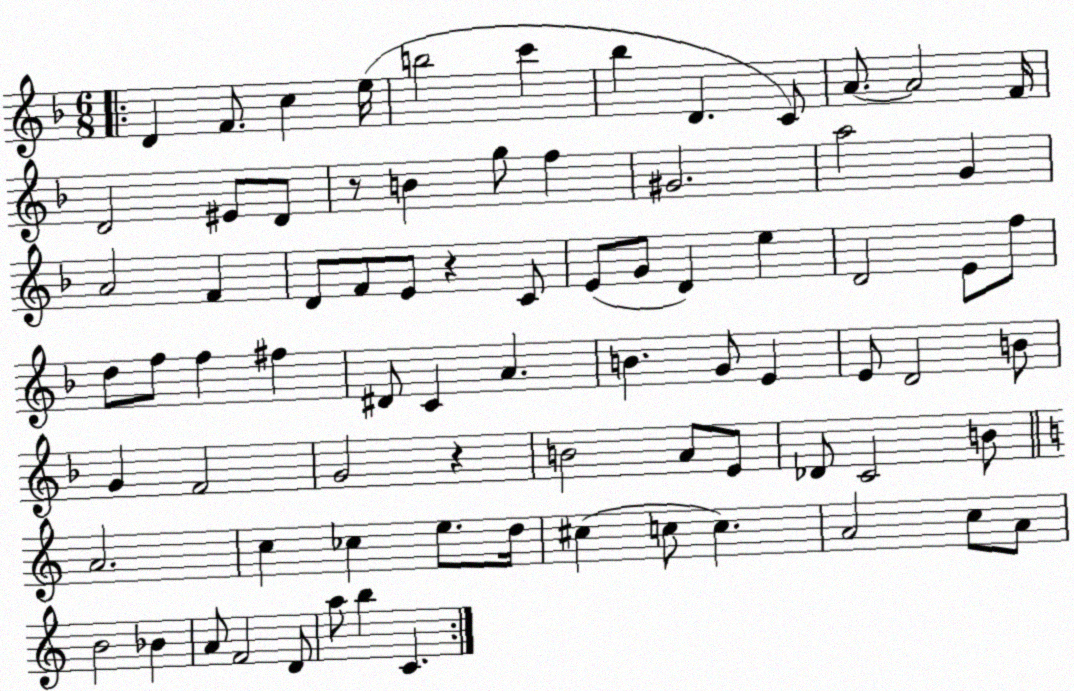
X:1
T:
M:6/8
L:1/8
K:F
|: D2 F3/2 c2 (e/2 | =b4 c'2 | b2 D3 C) | A3/2- A4 F/2 |
D4 ^E D | z =B2 g f2 | ^G6 | a4 G2 |
A4 F2 | D F E z2 C | (E G D2) e2 | D4 E f |
d f f2 ^f2 | ^D C2 A3 | =B3 G E2 | E D4 =B |
G2 F4 | G4 z2 | =B4 A E | _D C4 =B ||
K:C
A6 | c2 _c2 e3/2 d/2 | (^c2 =c =c3) | A4 c A |
B4 _B2 | A F4 D | a b2 C3 :|